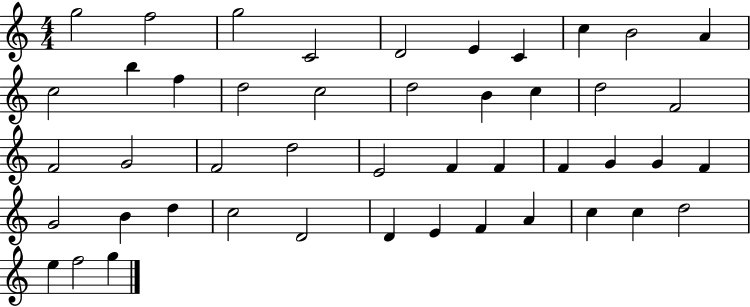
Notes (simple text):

G5/h F5/h G5/h C4/h D4/h E4/q C4/q C5/q B4/h A4/q C5/h B5/q F5/q D5/h C5/h D5/h B4/q C5/q D5/h F4/h F4/h G4/h F4/h D5/h E4/h F4/q F4/q F4/q G4/q G4/q F4/q G4/h B4/q D5/q C5/h D4/h D4/q E4/q F4/q A4/q C5/q C5/q D5/h E5/q F5/h G5/q